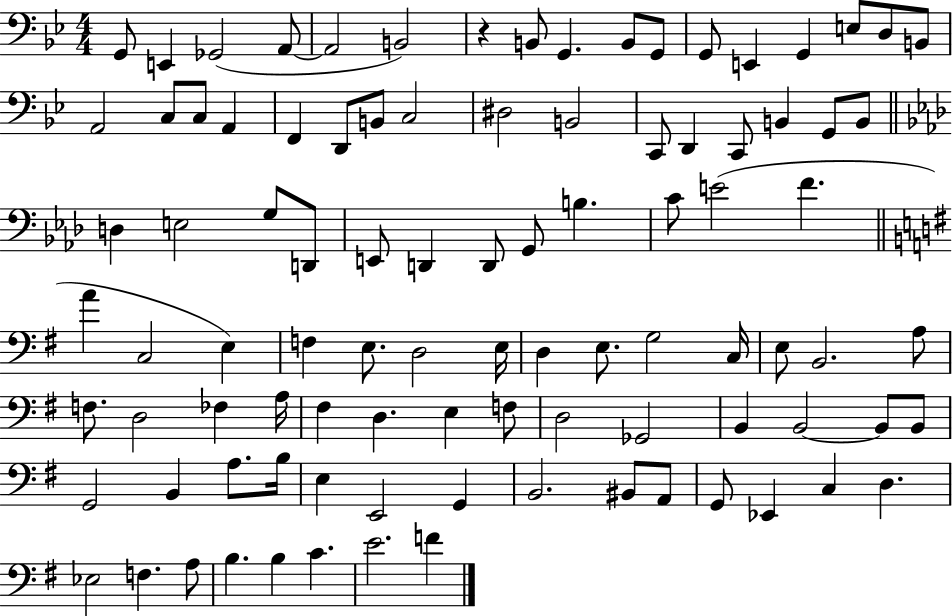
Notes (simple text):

G2/e E2/q Gb2/h A2/e A2/h B2/h R/q B2/e G2/q. B2/e G2/e G2/e E2/q G2/q E3/e D3/e B2/e A2/h C3/e C3/e A2/q F2/q D2/e B2/e C3/h D#3/h B2/h C2/e D2/q C2/e B2/q G2/e B2/e D3/q E3/h G3/e D2/e E2/e D2/q D2/e G2/e B3/q. C4/e E4/h F4/q. A4/q C3/h E3/q F3/q E3/e. D3/h E3/s D3/q E3/e. G3/h C3/s E3/e B2/h. A3/e F3/e. D3/h Fb3/q A3/s F#3/q D3/q. E3/q F3/e D3/h Gb2/h B2/q B2/h B2/e B2/e G2/h B2/q A3/e. B3/s E3/q E2/h G2/q B2/h. B#2/e A2/e G2/e Eb2/q C3/q D3/q. Eb3/h F3/q. A3/e B3/q. B3/q C4/q. E4/h. F4/q